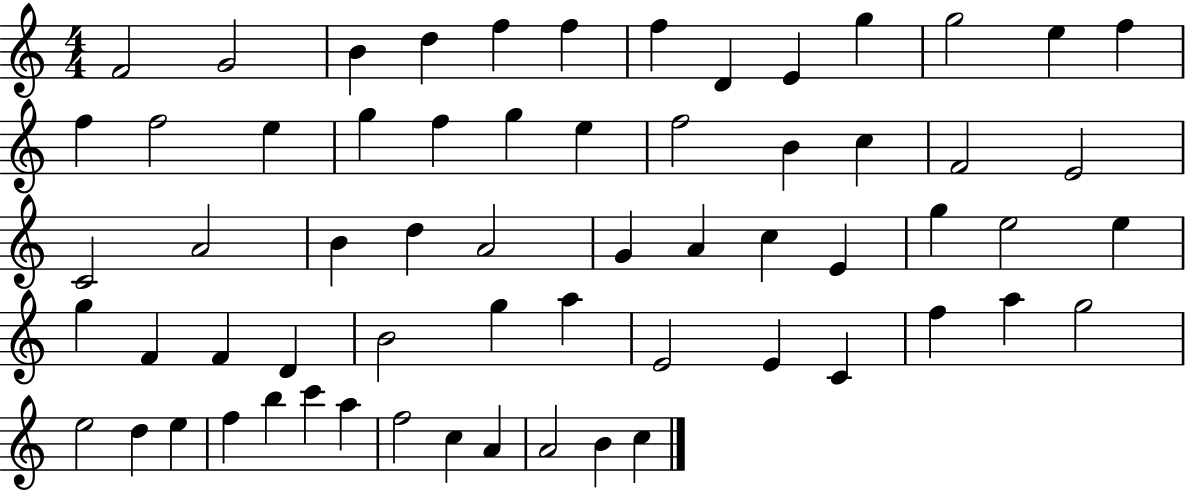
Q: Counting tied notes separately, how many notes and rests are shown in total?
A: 63